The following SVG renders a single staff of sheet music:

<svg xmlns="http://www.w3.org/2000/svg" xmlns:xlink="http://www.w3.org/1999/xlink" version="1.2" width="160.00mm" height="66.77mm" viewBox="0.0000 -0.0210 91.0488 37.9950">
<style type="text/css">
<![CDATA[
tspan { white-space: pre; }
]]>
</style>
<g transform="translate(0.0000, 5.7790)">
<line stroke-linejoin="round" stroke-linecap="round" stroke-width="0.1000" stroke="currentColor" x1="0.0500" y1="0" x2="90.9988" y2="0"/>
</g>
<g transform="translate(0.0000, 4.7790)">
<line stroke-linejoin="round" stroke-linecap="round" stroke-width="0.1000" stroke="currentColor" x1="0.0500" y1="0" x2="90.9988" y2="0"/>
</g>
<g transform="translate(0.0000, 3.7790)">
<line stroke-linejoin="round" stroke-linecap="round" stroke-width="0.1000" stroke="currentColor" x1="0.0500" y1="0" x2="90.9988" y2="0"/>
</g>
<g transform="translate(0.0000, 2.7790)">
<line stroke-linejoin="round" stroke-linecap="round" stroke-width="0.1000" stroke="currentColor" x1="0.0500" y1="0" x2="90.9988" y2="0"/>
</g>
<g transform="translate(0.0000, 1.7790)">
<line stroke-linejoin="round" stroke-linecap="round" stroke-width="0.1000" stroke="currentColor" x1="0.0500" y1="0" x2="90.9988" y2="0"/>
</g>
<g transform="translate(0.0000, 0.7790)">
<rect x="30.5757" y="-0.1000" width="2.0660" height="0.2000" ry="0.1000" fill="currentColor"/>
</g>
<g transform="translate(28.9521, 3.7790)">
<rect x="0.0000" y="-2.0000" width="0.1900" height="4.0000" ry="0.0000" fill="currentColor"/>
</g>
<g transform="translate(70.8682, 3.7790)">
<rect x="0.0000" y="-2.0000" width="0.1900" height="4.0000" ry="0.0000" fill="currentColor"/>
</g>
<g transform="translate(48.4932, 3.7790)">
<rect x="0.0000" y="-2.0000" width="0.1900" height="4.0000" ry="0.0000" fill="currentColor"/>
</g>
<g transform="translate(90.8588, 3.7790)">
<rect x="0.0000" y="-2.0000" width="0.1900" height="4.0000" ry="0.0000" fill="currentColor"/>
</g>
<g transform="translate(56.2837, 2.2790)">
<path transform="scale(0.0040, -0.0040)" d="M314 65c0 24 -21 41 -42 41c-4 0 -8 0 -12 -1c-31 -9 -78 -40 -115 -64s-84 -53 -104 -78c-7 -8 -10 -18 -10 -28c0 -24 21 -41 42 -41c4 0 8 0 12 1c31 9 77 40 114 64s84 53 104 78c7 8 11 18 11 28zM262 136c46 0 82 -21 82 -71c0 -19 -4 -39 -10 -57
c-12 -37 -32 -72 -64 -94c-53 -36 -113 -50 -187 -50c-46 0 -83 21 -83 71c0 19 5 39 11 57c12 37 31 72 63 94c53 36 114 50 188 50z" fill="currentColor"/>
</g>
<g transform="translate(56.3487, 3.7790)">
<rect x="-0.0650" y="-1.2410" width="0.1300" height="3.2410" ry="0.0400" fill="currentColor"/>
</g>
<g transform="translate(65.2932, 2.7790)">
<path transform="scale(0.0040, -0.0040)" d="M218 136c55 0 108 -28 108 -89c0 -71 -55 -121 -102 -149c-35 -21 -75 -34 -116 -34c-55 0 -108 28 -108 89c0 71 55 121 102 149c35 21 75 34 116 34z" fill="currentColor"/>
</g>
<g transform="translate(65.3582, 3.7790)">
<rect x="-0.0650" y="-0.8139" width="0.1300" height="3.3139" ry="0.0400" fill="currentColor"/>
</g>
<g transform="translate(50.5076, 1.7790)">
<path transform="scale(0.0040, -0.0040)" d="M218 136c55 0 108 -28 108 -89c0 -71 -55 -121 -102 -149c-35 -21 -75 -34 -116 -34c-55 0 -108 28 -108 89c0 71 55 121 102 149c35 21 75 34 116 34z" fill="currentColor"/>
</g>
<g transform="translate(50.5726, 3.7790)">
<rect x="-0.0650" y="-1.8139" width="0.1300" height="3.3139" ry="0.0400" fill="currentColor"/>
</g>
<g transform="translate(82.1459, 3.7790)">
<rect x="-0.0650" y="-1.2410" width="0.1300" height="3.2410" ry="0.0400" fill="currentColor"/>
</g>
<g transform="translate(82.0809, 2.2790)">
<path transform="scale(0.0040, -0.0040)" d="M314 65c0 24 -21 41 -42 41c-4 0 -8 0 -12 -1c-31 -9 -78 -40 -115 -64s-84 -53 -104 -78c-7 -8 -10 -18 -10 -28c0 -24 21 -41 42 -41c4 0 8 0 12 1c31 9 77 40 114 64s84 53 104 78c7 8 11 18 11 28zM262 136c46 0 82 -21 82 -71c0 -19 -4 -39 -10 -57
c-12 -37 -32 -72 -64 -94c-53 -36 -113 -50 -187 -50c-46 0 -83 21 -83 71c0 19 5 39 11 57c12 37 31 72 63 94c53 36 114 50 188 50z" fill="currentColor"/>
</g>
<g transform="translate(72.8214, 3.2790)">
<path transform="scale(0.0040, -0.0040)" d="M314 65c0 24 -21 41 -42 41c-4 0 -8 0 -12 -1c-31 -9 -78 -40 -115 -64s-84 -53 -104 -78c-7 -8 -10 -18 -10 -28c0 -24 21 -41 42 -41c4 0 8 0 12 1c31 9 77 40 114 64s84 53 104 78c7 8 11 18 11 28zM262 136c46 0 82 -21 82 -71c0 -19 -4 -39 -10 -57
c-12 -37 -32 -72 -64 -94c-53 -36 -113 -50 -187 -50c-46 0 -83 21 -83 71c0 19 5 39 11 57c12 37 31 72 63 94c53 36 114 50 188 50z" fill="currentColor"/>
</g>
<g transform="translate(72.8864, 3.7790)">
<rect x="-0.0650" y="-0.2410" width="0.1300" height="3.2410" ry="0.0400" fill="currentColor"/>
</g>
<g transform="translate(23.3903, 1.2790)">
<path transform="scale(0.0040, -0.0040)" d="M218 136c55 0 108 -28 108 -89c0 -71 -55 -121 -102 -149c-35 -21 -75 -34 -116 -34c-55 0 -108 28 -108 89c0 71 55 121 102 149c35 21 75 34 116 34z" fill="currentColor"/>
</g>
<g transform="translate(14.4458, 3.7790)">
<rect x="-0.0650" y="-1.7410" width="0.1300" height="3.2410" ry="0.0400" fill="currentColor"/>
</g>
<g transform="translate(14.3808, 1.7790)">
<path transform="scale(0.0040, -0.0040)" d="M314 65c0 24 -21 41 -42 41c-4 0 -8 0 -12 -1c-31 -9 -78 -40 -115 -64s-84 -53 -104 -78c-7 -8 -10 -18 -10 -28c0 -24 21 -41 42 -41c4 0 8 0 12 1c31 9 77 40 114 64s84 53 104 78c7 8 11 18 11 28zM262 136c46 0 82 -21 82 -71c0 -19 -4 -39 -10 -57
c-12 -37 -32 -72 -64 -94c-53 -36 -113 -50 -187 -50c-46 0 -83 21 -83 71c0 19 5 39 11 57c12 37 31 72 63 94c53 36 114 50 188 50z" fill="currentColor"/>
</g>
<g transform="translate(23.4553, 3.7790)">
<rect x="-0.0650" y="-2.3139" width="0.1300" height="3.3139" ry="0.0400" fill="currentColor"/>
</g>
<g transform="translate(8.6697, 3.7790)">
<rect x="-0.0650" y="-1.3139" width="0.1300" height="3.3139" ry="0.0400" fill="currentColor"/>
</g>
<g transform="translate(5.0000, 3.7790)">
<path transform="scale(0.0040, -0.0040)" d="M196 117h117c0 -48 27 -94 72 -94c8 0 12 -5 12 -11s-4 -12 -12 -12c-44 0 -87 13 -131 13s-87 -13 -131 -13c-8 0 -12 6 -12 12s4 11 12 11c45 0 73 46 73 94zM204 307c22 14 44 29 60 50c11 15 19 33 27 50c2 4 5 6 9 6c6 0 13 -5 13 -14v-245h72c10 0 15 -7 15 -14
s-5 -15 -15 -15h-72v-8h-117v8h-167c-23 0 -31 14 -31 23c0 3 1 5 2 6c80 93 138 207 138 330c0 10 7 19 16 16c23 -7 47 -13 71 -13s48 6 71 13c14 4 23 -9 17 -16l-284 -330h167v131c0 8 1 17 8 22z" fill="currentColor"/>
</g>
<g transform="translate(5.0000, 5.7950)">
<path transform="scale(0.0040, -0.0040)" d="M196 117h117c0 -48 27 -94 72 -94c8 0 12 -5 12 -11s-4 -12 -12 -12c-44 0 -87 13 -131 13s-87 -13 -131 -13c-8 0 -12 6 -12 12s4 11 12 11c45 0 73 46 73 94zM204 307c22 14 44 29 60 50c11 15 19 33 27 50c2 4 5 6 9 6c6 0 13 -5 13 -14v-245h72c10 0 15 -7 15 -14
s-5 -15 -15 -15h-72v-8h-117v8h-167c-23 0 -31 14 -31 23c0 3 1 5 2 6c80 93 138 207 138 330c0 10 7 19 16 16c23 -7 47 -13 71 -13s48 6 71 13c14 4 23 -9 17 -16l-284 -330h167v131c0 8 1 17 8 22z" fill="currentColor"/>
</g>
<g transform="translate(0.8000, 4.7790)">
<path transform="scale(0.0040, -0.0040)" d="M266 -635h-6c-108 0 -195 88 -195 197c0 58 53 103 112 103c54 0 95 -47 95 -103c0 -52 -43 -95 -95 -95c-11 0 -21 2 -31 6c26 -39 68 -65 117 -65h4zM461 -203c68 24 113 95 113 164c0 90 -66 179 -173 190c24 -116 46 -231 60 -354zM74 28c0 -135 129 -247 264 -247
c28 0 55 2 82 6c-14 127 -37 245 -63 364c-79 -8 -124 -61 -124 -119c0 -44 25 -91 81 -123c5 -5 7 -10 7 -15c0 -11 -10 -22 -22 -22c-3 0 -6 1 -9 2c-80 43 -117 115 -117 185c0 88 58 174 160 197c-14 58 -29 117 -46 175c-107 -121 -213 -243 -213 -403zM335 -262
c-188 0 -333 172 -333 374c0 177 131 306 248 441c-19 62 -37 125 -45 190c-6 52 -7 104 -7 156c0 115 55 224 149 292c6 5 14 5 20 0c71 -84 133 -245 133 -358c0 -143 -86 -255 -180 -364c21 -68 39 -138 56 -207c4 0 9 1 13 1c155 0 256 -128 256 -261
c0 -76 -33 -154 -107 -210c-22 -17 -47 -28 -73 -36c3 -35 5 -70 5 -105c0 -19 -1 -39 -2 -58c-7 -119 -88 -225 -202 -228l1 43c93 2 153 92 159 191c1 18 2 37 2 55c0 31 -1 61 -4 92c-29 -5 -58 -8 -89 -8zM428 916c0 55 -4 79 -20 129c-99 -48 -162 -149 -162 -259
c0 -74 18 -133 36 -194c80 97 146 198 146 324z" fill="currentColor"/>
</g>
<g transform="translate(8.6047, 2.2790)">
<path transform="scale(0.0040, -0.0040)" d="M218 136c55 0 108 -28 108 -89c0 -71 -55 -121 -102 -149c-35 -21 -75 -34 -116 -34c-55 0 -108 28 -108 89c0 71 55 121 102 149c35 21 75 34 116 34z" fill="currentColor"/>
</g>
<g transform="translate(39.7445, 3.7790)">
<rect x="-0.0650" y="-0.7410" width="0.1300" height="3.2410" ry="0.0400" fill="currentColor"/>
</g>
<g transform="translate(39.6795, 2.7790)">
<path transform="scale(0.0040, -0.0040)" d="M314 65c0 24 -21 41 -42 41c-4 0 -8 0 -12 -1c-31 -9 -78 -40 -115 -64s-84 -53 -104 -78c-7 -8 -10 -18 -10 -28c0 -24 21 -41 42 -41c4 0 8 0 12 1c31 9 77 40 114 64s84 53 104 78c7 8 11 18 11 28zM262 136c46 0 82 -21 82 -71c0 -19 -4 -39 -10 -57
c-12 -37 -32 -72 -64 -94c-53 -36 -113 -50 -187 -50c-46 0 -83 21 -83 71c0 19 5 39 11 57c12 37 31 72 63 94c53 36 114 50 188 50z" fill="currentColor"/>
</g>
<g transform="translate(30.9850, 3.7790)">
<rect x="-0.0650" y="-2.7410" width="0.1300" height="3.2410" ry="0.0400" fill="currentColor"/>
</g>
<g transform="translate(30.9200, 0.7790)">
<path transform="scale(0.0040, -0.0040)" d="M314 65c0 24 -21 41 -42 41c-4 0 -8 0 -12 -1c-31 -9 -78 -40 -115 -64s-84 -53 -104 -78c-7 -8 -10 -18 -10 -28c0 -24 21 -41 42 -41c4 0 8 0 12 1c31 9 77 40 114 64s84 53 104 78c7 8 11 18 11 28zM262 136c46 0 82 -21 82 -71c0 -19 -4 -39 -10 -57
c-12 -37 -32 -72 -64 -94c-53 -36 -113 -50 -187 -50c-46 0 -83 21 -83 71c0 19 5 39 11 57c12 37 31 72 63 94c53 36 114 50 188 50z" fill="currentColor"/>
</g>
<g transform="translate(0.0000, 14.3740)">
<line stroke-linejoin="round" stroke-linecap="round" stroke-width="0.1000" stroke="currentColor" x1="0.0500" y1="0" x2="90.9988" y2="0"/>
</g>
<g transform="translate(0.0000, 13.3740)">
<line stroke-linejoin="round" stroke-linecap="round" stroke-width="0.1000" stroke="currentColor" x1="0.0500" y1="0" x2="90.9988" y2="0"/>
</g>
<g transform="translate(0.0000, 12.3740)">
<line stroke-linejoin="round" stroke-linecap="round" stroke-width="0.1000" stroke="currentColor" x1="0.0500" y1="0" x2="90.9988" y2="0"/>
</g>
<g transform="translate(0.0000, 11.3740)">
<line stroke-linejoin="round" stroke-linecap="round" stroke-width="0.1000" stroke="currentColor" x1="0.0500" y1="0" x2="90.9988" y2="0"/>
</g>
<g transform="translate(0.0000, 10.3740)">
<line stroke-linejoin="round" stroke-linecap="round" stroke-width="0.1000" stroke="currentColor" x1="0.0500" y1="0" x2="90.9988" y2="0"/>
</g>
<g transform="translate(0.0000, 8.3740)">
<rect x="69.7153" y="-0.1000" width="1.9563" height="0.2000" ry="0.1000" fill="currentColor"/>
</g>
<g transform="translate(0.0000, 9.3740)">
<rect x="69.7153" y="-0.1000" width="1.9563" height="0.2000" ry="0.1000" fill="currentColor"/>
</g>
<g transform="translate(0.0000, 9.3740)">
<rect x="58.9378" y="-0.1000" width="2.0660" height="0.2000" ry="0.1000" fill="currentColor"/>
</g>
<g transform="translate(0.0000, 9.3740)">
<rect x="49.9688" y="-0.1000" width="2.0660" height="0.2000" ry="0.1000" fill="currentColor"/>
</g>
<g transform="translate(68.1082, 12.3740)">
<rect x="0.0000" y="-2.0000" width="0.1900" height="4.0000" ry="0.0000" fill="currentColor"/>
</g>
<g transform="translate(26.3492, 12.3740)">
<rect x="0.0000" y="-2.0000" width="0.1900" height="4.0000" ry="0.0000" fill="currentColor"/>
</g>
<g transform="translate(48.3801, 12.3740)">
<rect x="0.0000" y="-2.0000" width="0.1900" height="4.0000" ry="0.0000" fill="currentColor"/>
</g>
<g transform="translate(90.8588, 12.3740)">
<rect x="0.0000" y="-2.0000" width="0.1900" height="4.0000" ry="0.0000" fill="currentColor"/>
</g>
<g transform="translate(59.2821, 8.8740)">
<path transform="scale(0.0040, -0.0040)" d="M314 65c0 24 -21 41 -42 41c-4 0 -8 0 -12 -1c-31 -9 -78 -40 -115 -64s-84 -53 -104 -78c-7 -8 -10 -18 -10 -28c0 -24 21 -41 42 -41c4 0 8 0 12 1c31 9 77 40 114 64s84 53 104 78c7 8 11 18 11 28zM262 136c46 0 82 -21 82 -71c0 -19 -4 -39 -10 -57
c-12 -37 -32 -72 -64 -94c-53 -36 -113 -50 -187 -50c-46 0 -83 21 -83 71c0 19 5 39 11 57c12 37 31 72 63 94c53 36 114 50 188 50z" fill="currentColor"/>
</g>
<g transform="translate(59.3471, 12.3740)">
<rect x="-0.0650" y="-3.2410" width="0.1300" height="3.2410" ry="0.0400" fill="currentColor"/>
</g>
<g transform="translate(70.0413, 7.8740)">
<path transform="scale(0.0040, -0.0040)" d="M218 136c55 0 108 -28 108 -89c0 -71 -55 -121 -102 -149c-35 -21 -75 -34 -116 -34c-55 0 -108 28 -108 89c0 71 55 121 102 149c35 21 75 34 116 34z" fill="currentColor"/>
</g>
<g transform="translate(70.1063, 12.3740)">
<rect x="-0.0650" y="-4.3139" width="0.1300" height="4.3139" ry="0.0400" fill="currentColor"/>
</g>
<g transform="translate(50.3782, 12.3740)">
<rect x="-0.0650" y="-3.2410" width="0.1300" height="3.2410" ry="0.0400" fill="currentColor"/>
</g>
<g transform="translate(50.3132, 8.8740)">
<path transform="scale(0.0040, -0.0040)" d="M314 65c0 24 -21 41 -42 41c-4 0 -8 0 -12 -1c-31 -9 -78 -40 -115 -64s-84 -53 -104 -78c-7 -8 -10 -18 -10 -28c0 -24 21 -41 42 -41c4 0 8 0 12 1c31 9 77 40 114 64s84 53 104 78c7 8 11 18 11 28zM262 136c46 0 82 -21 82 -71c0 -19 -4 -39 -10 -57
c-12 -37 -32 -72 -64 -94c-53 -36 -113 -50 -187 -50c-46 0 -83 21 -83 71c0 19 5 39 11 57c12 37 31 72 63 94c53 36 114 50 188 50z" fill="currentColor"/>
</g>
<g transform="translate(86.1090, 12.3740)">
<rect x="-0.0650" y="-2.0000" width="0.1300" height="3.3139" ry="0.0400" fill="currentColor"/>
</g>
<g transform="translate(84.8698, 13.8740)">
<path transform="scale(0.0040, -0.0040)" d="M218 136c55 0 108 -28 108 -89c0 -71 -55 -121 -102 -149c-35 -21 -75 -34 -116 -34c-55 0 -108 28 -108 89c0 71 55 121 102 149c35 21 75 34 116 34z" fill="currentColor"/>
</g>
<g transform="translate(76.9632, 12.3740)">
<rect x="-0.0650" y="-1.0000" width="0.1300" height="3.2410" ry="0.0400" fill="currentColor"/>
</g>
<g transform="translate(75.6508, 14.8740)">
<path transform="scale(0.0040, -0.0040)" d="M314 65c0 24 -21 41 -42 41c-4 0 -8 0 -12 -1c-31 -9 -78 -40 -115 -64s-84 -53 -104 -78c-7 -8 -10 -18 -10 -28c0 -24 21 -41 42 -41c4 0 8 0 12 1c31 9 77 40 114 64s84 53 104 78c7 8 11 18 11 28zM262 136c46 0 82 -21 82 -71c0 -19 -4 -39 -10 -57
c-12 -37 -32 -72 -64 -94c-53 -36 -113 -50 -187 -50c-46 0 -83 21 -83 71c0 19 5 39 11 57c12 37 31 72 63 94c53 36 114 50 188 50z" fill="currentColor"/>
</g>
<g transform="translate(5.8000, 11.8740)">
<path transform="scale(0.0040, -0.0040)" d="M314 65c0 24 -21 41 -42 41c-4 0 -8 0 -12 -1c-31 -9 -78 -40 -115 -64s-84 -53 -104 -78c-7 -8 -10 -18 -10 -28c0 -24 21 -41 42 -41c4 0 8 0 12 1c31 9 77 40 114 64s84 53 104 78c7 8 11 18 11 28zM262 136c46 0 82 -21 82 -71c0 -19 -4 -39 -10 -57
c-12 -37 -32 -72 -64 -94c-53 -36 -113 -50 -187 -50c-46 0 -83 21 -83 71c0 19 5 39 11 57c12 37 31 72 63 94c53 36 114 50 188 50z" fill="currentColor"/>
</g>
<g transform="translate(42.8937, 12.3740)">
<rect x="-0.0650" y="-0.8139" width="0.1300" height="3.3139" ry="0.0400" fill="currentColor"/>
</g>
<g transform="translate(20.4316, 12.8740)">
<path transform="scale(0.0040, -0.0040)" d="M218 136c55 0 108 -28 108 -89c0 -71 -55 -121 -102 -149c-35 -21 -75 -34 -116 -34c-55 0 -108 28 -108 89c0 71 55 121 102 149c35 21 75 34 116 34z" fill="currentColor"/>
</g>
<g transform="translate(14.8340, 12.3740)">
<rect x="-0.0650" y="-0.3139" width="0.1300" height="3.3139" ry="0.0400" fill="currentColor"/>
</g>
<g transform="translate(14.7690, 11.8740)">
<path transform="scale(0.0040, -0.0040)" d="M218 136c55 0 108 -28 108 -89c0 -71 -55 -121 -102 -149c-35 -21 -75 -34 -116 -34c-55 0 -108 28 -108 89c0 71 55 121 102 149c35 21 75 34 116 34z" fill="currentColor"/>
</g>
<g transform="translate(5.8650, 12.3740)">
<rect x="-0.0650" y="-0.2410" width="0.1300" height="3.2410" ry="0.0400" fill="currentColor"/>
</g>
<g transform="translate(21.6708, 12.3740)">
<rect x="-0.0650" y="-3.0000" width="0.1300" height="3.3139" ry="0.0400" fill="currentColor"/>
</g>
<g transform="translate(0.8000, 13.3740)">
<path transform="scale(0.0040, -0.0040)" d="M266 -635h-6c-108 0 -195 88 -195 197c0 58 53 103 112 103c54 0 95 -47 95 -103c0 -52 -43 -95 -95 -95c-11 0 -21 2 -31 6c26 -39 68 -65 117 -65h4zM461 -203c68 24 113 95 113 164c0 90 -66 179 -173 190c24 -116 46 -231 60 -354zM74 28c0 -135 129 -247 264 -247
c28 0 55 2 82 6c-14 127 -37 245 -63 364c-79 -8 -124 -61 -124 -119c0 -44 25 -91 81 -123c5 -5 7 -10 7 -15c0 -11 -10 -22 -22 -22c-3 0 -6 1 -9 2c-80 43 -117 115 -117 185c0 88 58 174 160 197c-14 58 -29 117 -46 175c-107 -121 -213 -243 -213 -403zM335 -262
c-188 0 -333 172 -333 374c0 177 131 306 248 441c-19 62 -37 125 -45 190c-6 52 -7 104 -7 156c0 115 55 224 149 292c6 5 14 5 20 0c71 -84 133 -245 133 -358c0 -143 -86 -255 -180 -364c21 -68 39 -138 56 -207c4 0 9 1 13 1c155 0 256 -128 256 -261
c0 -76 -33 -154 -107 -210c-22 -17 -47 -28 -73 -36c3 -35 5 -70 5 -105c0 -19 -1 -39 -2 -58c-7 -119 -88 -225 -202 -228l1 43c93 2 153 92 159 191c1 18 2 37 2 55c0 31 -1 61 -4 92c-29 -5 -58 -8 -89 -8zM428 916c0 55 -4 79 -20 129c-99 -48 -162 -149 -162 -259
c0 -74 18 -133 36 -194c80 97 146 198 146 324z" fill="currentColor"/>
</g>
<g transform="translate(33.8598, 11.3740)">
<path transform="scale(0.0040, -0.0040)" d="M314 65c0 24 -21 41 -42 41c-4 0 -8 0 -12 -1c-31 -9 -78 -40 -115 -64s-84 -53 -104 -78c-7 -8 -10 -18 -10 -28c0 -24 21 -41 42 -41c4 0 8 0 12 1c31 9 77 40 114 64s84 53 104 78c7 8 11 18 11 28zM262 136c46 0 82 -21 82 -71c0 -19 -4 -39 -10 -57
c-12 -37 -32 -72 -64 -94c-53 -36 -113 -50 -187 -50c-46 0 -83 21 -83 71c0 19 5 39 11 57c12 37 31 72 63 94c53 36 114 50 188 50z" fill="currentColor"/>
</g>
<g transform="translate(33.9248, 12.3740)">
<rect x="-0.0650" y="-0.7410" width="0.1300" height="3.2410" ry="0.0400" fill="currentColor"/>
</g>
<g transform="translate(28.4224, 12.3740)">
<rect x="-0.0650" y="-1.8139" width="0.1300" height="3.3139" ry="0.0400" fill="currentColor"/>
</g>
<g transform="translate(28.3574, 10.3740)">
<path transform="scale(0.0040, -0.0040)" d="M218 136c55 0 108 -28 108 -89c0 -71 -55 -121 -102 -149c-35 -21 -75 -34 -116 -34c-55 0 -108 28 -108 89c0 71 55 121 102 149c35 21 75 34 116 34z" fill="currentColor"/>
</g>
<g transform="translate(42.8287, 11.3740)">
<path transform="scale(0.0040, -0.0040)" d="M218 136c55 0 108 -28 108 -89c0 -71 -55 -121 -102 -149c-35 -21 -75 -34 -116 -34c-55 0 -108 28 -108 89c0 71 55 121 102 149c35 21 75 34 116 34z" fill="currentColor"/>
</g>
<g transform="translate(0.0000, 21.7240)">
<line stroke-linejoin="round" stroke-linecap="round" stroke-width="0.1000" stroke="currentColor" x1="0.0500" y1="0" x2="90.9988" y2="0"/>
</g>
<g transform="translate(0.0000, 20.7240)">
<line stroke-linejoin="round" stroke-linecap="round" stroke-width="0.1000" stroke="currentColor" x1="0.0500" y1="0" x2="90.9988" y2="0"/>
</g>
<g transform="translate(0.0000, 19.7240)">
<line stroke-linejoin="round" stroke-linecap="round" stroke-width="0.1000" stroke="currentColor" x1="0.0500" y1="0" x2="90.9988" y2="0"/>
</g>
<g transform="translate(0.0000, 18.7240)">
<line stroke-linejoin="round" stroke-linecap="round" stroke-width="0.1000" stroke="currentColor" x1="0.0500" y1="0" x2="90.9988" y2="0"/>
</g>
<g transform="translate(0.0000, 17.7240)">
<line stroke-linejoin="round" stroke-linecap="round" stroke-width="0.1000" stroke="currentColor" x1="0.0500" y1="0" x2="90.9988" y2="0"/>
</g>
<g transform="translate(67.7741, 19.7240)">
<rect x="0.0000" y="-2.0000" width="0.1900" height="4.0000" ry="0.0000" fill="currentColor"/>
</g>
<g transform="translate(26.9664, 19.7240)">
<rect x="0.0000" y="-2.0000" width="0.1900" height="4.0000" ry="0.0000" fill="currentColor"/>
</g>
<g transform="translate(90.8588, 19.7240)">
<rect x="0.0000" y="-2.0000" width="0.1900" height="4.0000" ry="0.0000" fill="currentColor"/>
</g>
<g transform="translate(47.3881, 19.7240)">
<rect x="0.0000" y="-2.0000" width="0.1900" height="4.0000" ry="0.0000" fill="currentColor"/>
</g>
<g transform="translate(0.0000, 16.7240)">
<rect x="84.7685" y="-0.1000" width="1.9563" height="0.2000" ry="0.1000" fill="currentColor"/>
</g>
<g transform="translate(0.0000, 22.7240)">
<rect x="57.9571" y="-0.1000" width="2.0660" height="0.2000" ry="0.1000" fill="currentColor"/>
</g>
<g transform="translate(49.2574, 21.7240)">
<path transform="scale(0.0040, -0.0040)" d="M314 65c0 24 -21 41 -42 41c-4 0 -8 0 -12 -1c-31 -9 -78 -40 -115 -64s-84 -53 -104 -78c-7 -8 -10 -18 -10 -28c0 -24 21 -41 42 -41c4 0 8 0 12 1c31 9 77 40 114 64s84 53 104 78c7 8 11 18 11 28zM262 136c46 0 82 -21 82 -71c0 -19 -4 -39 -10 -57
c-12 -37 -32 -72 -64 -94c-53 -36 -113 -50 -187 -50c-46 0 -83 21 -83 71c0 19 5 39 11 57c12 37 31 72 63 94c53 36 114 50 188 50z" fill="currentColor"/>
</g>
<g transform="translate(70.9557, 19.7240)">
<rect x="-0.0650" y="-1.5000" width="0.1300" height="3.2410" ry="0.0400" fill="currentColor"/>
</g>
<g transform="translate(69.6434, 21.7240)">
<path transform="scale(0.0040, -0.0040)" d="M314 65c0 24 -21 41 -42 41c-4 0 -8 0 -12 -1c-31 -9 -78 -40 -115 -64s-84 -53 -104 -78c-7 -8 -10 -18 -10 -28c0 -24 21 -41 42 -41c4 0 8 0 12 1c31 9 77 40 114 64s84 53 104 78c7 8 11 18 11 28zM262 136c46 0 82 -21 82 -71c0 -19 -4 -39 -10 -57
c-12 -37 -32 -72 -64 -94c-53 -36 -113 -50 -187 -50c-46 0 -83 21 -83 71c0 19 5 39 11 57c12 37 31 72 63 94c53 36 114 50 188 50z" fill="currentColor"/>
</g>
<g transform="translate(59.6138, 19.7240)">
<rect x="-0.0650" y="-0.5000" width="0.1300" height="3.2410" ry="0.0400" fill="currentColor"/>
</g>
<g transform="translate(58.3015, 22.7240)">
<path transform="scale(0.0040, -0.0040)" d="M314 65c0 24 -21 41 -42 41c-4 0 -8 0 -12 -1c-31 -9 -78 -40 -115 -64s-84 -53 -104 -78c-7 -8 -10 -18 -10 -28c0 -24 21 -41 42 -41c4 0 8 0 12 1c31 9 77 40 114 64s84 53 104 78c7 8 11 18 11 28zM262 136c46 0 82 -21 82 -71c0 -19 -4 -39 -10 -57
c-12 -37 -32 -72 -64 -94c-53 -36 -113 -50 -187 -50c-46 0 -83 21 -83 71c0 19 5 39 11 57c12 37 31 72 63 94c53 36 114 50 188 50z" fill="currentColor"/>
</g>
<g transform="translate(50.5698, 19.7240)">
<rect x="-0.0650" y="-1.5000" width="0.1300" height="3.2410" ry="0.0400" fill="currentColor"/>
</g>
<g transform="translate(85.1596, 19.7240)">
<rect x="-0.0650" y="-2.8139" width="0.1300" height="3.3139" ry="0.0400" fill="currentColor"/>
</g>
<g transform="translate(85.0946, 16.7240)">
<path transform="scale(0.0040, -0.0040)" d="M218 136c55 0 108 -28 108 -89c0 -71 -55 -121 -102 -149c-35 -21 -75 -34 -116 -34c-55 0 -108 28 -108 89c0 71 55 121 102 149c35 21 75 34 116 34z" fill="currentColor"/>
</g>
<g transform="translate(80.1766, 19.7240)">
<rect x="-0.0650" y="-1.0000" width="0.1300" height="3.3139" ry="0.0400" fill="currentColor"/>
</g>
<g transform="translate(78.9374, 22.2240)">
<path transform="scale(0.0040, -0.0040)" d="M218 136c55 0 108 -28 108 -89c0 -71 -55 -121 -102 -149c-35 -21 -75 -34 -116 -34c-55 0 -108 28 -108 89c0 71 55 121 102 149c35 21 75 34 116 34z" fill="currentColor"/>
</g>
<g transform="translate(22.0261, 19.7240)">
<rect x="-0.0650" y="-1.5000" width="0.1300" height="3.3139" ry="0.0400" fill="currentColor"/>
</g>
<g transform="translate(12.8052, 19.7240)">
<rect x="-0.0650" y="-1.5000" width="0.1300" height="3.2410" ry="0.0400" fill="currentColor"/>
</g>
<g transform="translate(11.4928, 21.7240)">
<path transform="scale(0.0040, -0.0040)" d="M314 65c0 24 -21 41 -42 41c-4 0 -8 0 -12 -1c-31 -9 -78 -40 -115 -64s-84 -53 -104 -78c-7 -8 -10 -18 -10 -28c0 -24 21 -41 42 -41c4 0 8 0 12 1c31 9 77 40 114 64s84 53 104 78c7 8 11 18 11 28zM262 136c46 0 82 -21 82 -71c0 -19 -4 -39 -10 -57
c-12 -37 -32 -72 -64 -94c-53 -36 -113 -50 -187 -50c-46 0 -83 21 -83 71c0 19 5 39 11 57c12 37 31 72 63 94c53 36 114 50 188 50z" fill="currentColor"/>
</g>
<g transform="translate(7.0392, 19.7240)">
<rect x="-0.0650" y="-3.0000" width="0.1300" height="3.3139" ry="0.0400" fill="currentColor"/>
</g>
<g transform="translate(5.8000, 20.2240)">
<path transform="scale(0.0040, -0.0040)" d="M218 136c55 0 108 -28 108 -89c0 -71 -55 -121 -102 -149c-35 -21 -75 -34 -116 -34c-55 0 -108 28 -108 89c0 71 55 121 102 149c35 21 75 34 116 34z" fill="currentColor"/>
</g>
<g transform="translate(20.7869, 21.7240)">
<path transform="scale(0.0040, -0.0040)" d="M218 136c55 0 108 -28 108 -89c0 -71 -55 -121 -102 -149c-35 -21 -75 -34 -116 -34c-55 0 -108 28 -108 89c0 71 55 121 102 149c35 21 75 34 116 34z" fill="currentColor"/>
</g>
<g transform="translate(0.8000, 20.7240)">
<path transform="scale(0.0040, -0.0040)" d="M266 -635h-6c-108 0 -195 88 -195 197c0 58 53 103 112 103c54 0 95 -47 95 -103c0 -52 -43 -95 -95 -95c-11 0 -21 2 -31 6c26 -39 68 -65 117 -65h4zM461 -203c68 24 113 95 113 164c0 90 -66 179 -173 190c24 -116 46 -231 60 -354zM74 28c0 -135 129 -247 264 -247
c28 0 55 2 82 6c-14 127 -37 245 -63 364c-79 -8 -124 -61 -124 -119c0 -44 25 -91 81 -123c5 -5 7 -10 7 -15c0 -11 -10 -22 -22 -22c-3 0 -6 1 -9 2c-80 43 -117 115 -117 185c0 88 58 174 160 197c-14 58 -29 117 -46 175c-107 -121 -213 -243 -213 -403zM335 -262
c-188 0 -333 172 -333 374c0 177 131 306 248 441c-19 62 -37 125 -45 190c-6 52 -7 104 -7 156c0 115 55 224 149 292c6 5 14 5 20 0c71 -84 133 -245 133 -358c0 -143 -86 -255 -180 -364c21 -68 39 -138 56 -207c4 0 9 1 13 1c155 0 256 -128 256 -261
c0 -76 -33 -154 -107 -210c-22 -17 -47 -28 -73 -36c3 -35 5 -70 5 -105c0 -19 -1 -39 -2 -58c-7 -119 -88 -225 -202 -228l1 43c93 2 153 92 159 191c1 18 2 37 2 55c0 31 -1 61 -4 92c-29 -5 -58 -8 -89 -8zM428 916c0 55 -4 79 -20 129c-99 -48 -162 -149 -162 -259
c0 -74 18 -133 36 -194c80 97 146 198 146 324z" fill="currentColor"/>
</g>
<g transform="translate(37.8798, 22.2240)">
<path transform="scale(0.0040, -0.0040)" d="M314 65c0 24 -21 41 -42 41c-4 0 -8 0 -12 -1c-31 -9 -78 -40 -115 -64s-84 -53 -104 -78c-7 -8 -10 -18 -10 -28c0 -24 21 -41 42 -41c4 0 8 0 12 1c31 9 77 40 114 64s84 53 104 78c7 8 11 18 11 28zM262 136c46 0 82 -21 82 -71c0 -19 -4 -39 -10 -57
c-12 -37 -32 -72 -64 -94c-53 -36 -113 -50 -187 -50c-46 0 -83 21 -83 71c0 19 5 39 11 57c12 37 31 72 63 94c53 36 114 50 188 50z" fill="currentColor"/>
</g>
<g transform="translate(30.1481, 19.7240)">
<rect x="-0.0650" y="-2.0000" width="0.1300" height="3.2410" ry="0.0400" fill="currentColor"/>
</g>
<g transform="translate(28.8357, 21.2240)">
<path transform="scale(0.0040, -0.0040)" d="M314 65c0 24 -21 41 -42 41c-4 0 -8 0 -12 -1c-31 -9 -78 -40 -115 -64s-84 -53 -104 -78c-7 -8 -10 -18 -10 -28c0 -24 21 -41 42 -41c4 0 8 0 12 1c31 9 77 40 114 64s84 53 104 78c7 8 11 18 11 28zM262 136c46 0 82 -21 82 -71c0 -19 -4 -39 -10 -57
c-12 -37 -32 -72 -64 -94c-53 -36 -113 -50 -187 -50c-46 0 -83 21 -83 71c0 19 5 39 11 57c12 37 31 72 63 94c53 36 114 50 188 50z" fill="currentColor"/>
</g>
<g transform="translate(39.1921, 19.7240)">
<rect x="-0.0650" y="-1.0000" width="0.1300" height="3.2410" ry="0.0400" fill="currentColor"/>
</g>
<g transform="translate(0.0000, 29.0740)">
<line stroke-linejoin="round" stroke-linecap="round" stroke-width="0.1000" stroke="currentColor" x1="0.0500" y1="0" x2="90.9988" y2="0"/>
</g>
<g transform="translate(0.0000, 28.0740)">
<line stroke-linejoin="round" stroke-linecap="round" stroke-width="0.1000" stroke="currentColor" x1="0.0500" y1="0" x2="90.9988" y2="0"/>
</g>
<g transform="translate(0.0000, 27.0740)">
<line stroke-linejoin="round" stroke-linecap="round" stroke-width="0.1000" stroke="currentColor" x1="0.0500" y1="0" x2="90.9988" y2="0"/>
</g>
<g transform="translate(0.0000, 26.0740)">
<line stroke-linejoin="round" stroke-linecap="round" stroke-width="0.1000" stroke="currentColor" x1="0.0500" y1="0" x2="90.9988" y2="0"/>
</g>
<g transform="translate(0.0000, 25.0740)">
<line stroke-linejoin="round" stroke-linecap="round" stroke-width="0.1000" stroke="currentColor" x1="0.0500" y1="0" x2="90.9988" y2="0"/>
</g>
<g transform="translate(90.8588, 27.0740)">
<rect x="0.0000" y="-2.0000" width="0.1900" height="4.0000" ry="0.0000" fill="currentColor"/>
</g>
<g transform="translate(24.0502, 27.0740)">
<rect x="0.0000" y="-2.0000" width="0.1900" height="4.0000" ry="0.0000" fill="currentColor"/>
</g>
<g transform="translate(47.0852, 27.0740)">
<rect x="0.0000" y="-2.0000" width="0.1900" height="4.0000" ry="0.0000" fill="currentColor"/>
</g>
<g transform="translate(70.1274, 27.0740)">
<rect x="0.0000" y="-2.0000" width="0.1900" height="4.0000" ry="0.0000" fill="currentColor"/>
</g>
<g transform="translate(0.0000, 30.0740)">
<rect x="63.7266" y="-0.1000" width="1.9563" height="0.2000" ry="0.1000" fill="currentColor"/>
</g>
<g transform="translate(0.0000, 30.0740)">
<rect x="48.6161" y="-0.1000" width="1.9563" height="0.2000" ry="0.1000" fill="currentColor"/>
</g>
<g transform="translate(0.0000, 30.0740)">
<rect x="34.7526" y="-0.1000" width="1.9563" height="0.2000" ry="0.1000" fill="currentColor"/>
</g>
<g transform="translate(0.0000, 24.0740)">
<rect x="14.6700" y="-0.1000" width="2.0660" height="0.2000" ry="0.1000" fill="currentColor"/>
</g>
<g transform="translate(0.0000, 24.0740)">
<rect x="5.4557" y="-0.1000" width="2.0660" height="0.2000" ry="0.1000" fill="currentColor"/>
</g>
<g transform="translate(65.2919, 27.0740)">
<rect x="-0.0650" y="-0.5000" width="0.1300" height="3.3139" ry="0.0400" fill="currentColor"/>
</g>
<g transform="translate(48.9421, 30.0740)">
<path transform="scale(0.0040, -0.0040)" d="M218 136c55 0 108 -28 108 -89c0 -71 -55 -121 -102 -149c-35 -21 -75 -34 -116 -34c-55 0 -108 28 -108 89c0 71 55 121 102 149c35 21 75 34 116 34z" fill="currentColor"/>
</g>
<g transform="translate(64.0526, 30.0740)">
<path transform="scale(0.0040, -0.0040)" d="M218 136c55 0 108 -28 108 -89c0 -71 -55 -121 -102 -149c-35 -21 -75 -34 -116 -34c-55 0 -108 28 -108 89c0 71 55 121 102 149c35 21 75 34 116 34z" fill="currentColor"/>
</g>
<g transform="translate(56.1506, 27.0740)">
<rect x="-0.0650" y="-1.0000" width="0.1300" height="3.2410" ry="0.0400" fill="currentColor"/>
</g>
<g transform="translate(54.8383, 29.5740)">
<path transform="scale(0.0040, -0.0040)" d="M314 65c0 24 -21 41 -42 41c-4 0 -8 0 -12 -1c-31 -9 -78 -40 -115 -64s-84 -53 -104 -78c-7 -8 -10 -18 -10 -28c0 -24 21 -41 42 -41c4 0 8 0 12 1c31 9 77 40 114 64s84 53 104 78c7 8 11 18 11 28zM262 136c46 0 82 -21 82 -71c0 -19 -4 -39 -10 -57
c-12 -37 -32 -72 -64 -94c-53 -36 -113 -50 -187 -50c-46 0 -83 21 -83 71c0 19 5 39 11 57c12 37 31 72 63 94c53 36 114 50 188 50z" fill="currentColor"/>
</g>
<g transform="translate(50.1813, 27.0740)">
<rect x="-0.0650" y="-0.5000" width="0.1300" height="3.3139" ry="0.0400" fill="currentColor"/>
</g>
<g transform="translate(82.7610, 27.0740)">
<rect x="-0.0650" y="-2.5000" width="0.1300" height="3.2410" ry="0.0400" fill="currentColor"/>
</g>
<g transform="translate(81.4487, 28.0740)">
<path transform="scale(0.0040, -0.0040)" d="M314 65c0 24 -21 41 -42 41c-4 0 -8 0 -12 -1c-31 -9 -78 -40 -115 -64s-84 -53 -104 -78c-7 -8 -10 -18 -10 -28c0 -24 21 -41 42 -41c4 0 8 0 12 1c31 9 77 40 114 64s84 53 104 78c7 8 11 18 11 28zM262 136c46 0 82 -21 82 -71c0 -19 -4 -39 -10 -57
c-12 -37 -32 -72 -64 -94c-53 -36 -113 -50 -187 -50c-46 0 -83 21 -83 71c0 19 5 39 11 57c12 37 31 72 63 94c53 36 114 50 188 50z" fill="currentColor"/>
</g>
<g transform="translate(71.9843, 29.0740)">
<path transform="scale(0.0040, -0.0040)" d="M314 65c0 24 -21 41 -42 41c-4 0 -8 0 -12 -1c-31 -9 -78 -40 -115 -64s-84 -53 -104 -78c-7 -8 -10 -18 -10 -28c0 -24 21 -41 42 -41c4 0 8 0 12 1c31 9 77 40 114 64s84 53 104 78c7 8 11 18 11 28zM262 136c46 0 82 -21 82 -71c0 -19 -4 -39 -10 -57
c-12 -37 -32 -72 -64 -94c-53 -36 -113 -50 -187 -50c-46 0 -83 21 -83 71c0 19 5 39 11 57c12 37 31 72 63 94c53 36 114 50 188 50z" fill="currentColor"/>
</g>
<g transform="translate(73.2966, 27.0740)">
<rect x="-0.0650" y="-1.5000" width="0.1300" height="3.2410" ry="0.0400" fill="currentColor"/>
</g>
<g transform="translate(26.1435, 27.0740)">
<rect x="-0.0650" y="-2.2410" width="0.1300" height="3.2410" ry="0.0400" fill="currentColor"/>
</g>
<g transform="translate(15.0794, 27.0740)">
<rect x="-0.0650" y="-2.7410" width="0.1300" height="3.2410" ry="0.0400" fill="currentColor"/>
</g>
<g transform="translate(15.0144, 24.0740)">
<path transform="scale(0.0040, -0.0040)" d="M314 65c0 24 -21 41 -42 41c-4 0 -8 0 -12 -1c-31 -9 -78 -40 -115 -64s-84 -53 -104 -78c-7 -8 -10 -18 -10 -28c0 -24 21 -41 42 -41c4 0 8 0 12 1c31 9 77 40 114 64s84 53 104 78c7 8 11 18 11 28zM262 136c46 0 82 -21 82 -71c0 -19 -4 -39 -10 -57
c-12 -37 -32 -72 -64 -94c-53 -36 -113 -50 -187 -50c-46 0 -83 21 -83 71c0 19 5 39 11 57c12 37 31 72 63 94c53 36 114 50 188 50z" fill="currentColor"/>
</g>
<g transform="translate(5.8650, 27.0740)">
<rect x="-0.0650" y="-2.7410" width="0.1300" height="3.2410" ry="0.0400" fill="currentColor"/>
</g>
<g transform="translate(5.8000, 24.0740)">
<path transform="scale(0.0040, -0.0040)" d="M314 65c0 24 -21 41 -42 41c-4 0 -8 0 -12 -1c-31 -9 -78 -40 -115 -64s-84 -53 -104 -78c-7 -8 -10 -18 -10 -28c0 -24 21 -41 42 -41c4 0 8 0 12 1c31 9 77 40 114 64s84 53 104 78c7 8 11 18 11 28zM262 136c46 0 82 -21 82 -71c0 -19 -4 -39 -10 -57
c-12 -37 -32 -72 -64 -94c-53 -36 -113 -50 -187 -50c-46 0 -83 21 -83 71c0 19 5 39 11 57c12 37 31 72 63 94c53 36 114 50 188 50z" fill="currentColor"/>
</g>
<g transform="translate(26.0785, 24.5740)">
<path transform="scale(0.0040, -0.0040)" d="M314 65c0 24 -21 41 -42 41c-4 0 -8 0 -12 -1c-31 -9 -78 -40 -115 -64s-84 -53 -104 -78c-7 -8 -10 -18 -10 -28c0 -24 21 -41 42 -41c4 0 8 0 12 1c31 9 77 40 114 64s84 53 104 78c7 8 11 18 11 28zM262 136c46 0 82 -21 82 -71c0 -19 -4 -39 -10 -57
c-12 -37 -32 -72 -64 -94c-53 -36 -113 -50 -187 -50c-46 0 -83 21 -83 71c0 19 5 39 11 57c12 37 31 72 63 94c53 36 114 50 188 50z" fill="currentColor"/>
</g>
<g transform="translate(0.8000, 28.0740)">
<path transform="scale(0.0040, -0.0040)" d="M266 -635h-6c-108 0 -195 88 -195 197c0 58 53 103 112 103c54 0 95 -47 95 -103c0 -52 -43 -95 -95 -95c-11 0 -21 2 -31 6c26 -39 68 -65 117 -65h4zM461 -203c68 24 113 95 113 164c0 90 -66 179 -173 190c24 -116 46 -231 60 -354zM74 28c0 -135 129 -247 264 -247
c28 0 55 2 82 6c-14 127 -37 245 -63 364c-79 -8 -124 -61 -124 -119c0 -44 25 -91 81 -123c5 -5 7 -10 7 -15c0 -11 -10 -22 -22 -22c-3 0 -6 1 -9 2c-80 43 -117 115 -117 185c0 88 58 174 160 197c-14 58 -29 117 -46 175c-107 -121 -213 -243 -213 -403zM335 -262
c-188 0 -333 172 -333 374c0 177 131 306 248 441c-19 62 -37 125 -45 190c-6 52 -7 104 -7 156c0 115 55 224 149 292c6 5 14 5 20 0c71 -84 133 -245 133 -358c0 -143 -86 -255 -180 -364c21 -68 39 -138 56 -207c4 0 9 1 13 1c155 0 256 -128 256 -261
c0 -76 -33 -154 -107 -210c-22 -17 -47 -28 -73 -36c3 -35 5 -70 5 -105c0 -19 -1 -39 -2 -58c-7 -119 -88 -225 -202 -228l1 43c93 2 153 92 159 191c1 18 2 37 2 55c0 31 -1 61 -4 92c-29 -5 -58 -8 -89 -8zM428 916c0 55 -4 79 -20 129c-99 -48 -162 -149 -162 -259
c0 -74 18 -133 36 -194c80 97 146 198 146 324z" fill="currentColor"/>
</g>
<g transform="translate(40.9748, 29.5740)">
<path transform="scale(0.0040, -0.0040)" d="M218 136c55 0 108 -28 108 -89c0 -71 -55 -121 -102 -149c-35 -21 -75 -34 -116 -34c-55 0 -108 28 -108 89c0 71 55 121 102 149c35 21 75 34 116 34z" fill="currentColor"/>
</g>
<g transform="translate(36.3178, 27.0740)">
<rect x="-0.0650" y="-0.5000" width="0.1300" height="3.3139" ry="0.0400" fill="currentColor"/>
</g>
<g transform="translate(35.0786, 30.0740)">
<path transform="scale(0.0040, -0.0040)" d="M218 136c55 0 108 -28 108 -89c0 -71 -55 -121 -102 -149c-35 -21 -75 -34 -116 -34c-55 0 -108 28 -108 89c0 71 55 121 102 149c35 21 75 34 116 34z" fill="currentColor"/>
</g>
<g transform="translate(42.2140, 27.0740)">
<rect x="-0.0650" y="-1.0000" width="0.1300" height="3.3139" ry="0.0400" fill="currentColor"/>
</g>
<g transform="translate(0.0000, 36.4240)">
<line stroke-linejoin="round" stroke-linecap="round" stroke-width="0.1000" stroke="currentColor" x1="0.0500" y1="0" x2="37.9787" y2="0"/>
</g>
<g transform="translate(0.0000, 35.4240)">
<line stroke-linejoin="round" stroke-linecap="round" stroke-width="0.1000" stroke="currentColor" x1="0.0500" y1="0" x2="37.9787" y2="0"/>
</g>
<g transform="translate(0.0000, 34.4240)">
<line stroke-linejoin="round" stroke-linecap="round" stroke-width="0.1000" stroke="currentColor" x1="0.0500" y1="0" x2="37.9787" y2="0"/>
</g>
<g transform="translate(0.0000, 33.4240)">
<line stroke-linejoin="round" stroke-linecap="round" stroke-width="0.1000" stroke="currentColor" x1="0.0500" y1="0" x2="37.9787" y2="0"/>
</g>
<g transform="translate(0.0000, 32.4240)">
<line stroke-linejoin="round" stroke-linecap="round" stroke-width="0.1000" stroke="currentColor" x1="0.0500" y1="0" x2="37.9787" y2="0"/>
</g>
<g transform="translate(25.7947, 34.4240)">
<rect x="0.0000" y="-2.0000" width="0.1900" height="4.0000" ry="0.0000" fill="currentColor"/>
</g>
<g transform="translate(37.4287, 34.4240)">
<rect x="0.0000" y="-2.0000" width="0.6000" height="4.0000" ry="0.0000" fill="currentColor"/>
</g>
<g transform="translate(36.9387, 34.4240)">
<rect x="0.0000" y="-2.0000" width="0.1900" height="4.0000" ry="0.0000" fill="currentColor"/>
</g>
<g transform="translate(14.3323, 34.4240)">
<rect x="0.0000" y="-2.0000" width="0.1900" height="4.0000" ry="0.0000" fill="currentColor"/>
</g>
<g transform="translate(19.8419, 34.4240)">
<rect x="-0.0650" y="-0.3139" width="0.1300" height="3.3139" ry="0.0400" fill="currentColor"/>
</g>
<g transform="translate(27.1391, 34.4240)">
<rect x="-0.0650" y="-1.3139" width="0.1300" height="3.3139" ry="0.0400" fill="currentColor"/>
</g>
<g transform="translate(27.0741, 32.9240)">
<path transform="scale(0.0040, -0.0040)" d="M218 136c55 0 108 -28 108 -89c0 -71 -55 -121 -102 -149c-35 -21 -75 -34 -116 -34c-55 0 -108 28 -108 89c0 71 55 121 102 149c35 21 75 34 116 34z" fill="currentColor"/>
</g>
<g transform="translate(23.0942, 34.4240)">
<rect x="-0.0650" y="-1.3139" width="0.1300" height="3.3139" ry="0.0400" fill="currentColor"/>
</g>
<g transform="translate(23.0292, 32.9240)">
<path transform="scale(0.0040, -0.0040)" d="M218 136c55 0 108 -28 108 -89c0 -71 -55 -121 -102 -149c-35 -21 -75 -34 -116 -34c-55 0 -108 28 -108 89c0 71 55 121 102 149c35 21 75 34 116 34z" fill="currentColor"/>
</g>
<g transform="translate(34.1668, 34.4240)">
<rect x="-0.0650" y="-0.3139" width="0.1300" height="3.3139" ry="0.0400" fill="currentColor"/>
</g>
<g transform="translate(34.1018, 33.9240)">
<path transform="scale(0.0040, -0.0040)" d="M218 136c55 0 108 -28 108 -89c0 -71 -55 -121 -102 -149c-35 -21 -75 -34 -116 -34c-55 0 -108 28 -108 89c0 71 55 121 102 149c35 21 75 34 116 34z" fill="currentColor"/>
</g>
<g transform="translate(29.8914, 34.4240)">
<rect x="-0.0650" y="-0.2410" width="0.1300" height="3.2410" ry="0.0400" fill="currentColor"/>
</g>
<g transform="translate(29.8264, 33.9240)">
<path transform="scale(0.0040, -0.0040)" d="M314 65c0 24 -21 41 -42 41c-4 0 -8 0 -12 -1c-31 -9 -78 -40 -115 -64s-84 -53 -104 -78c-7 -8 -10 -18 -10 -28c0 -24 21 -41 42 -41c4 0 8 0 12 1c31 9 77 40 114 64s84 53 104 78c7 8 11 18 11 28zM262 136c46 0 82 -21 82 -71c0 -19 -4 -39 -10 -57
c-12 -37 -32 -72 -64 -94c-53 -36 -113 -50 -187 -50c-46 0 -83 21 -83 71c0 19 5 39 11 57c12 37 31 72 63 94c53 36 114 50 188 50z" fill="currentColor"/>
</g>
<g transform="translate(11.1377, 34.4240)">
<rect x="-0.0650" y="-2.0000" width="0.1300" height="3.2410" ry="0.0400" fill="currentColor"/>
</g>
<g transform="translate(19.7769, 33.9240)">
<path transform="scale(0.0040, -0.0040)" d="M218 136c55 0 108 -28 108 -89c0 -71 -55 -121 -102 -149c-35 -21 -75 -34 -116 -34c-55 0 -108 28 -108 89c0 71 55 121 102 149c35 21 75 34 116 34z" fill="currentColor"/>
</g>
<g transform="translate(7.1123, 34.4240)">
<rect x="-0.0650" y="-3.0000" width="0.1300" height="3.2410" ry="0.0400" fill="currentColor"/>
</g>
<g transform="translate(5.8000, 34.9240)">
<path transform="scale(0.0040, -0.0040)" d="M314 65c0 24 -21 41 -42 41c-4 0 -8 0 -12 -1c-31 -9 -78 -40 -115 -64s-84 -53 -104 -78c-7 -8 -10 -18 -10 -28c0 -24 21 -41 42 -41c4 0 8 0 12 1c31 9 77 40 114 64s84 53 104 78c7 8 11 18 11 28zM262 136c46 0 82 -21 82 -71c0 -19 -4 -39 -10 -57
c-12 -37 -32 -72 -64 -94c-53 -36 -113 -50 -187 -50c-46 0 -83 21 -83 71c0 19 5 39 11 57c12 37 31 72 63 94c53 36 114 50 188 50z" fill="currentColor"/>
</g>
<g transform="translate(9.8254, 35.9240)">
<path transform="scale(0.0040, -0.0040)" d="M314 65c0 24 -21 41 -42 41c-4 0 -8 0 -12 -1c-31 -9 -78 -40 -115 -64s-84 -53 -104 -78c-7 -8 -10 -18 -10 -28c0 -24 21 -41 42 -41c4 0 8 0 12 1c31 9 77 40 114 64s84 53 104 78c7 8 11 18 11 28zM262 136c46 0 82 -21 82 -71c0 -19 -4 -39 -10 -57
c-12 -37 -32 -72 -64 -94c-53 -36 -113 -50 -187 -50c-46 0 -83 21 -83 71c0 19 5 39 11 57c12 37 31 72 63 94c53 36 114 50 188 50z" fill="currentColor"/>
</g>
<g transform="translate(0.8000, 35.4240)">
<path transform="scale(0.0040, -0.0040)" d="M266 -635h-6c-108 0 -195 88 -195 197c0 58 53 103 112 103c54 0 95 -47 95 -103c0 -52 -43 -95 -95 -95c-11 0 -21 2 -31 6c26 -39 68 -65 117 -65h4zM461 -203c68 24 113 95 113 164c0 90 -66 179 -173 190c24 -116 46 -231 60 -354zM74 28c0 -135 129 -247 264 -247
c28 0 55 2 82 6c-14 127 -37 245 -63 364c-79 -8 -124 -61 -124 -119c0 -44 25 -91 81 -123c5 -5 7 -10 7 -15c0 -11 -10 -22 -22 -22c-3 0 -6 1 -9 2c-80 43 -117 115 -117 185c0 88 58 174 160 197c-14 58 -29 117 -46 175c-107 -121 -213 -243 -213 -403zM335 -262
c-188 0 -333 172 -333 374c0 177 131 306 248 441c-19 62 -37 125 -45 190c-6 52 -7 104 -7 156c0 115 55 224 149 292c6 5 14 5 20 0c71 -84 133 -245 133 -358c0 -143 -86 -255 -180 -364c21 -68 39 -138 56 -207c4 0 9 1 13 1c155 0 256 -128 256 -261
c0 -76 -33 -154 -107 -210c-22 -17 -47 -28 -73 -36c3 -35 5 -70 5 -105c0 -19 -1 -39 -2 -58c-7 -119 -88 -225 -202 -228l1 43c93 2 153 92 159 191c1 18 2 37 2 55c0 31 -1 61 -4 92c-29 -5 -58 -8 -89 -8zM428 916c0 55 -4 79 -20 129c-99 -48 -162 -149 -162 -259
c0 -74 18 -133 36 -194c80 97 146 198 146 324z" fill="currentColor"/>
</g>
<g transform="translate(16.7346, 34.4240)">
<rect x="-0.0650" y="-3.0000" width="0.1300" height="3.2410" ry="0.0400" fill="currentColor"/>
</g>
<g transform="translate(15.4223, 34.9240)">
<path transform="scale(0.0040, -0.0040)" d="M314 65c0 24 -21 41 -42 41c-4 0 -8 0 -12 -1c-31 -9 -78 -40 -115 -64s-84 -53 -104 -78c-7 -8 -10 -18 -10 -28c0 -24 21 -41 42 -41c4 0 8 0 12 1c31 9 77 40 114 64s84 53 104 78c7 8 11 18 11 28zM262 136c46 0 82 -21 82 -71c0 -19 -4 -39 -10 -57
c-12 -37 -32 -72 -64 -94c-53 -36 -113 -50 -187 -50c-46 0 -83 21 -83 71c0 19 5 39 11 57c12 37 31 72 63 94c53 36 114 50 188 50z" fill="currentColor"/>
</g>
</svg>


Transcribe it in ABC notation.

X:1
T:
M:4/4
L:1/8
K:C
e2 f4 g2 | a4 d4 | f2 e4 d2 | c4 e4 |
c4 c2 A2 | f2 d4 d2 | b4 b4 | d'2 D4 F2 |
A2 E4 E2 | F4 D4 | E4 C4 | E4 D2 a2 |
a4 a4 | g4 C2 D2 | C2 D4 C2 | E4 G4 |
A4 F4 | A4 c2 e2 | e2 c4 c2 |]